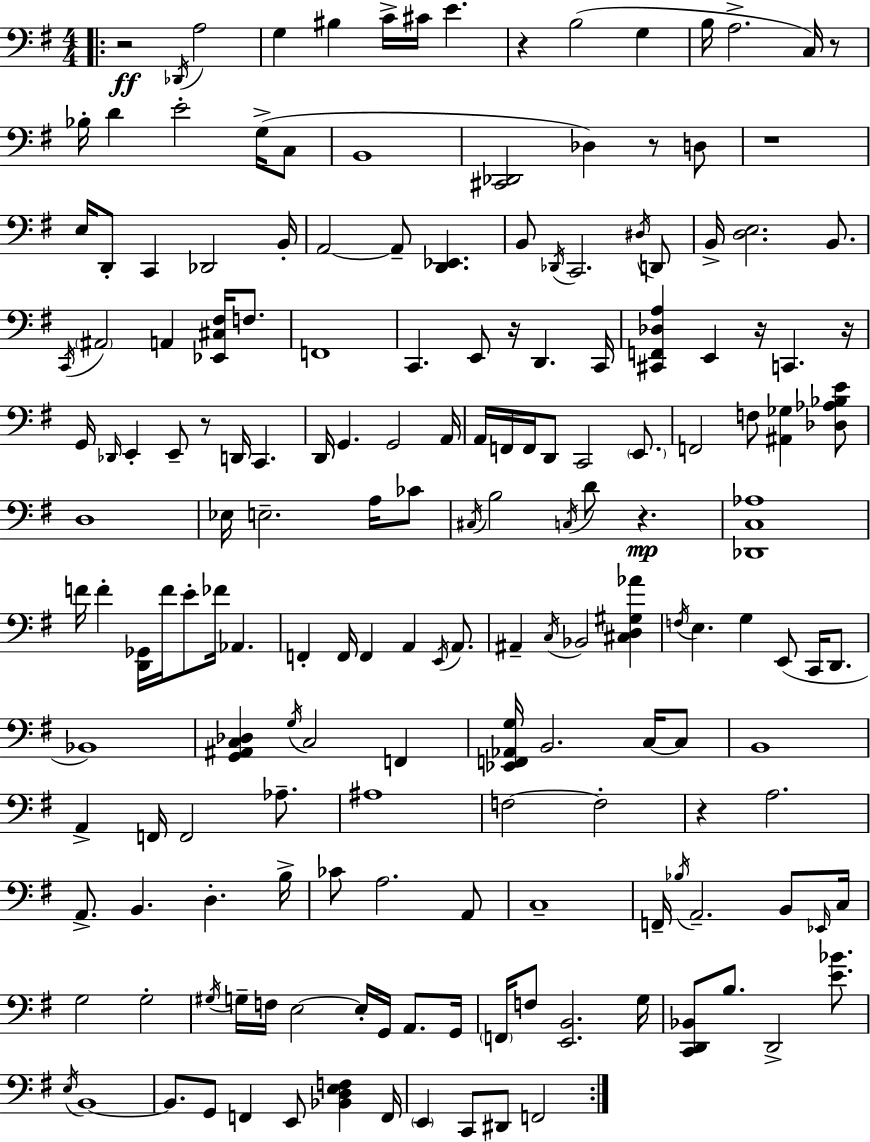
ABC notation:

X:1
T:
M:4/4
L:1/8
K:G clef=bass
|: !ff!z4 {/_D,,/2} A,4 | G,2 ^B,2 !accent!C/2 ^C/2 E3 | z2 (B,4 G,2 | B,/2 !accent!A,6 C,/2) z |
._B,/2 D2 .E4 (!accent!G,/2 C, | B,,8 | [^C,,_D,,]4 _D,2) z =D, | z8 |
E,/2 .D,, C,,2 _D,,4 .B,,/2 | A,,4- !tenuto!A,, [D,,_E,,]3 | B,, {/_D,,/2} C,,6 {/^D,/2} =D,, | !accent!B,,/2 [D,E,]6 B,,3/2 |
{/C,,/2} ^A,,4 =A,,2 [_E,,^C,F,]/2 =F,3/2 | =F,,8 | C,,3 E,, z/2 D,,3 C,,/2 | [^C,,=F,,_D,A,]2 E,,2 z/2 =C,,3 z/2 |
G,,/2 {_D,,/2} .E,,2 !tenuto!E,, z =D,,/2 C,,3 | D,,/2 G,,3 G,,4 A,,/2 | A,,/2 =F,,/2 =F,,/2 D,, C,,4 E,,3/2 | =F,,4 =F, [^A,,_G,]2 [_D,_A,_B,E] |
D,8 | _E,/2 !tenuto!=E,6 A,/2 _C | {/^C,/2} B,4 {/=C,/2} D !mp!z3 | [_D,,C,_A,]8 |
=F/2 .=F2 [D,,_G,,]/2 =F/2 .E _F/2 _A,,3 | .=F,,2 =F,,/2 =F,,2 A,,2 {/E,,/2} A,,3/2 | !tenuto!^A,,2 {/C,/2} _B,,4 [^C,D,^G,_A]2 | {/=F,/2} E,3 G,2 (E,, C,,/2 D,,3/2 |
_B,,8) | [G,,^A,,C,_D,]2 {/G,/2} C,4 =F,,2 | [_E,,=F,,_A,,G,]/2 B,,6 C,/2- C, | B,,8 |
!accent!A,,2 =F,,/2 =F,,4 !tenuto!_A,3/2 | ^A,8 | =F,4- .=F,4 | z2 A,6 |
!accent!A,,3/2 B,,3 .D,3 !accent!B,/2 | _C A,6 A,, | !tenuto!C,8 | !tenuto!=F,,/2 {/_B,/2} !tenuto!A,,6 =B,, {_E,,/2} C,/2 |
G,4 .G,4 | {/^G,/2} !tenuto!=G,/2 =F,/2 E,4- .E,/2 =G,,/2 A,,3/2 =G,,/2 | =F,,/2 =F, [E,,B,,]6 G,/2 | [C,,D,,_B,,] =B,3/2 !accent!D,,4 [E_B]3/2 |
{/E,/2} B,,8- | B,,3/2 G,, =F,,2 E,, [_B,,D,E,=F,]2 =F,,/2 | E,,2 C,, ^D,, =F,,4 :|